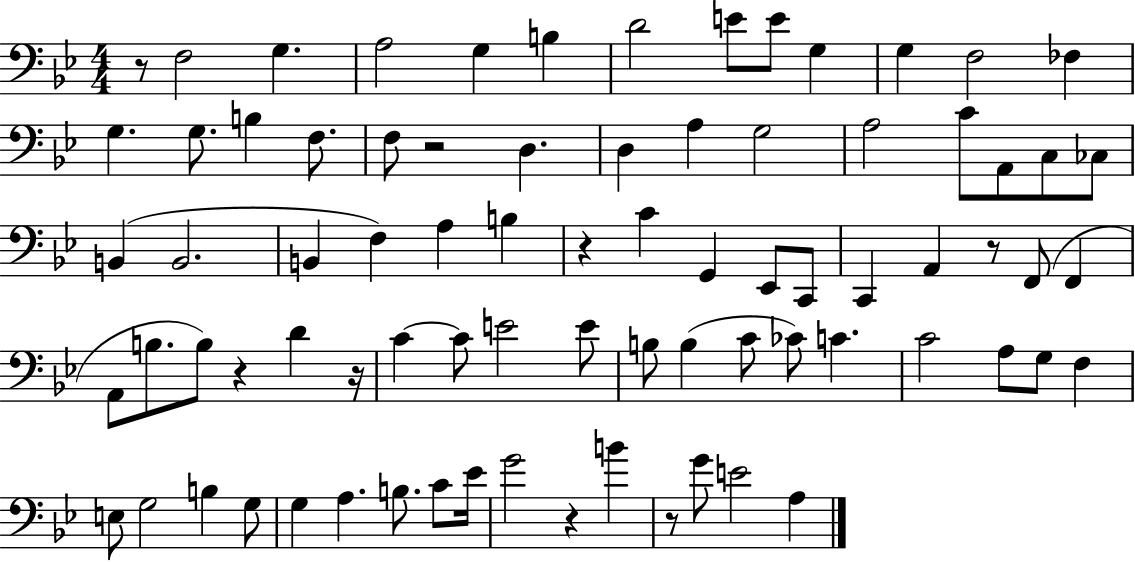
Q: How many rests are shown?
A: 8